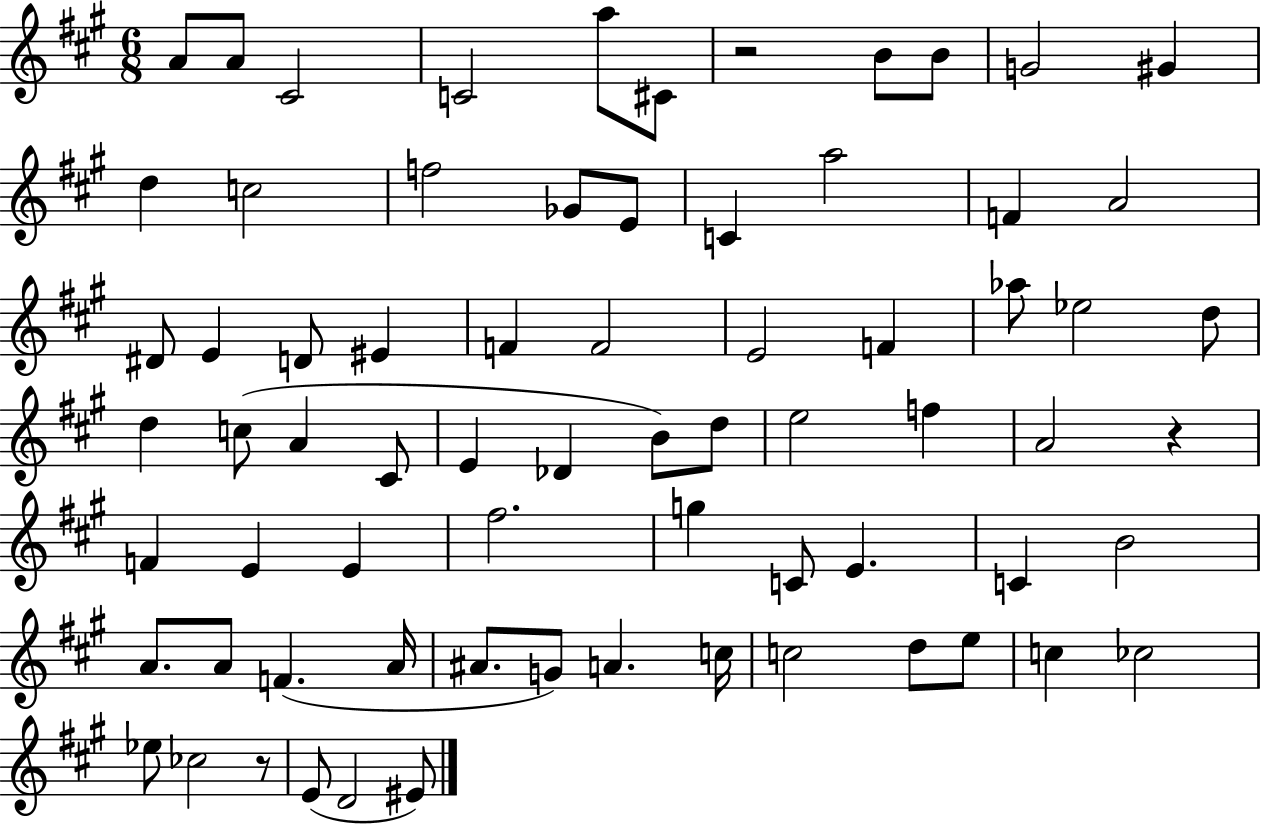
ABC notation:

X:1
T:
M:6/8
L:1/8
K:A
A A C4 | =C4 a ^C | z4 B B | =G4 ^G2 |
d2 =c4 | =f4 _G E | =C2 a4 | =F2 A4 |
^D E2 =D ^E2 | =F2 =F4 | E4 =F2 | _a _e4 d |
d2 (=c A2 ^C | E2 _D2 B) =d | e4 =f2 | A4 z2 |
=F2 E2 E2 | f6 | =g2 =C E3 | =C2 B4 |
A3/2 A (=F3 A/2 | ^A3/2 =G) =A3 =c/2 | =c4 d e | =c2 _c4 |
_e _c4 z | (E D4 ^E) |]